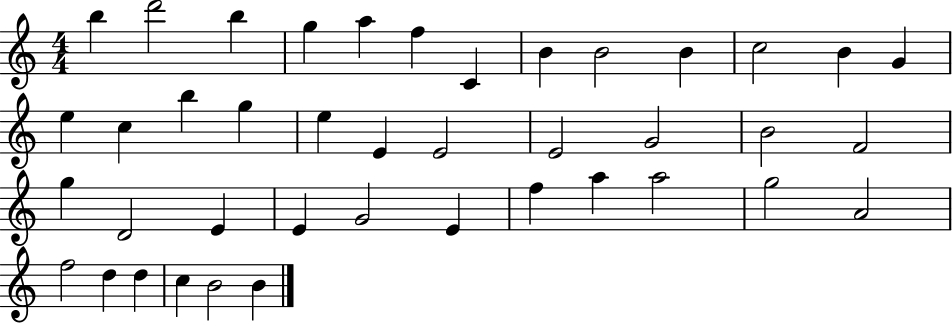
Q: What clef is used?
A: treble